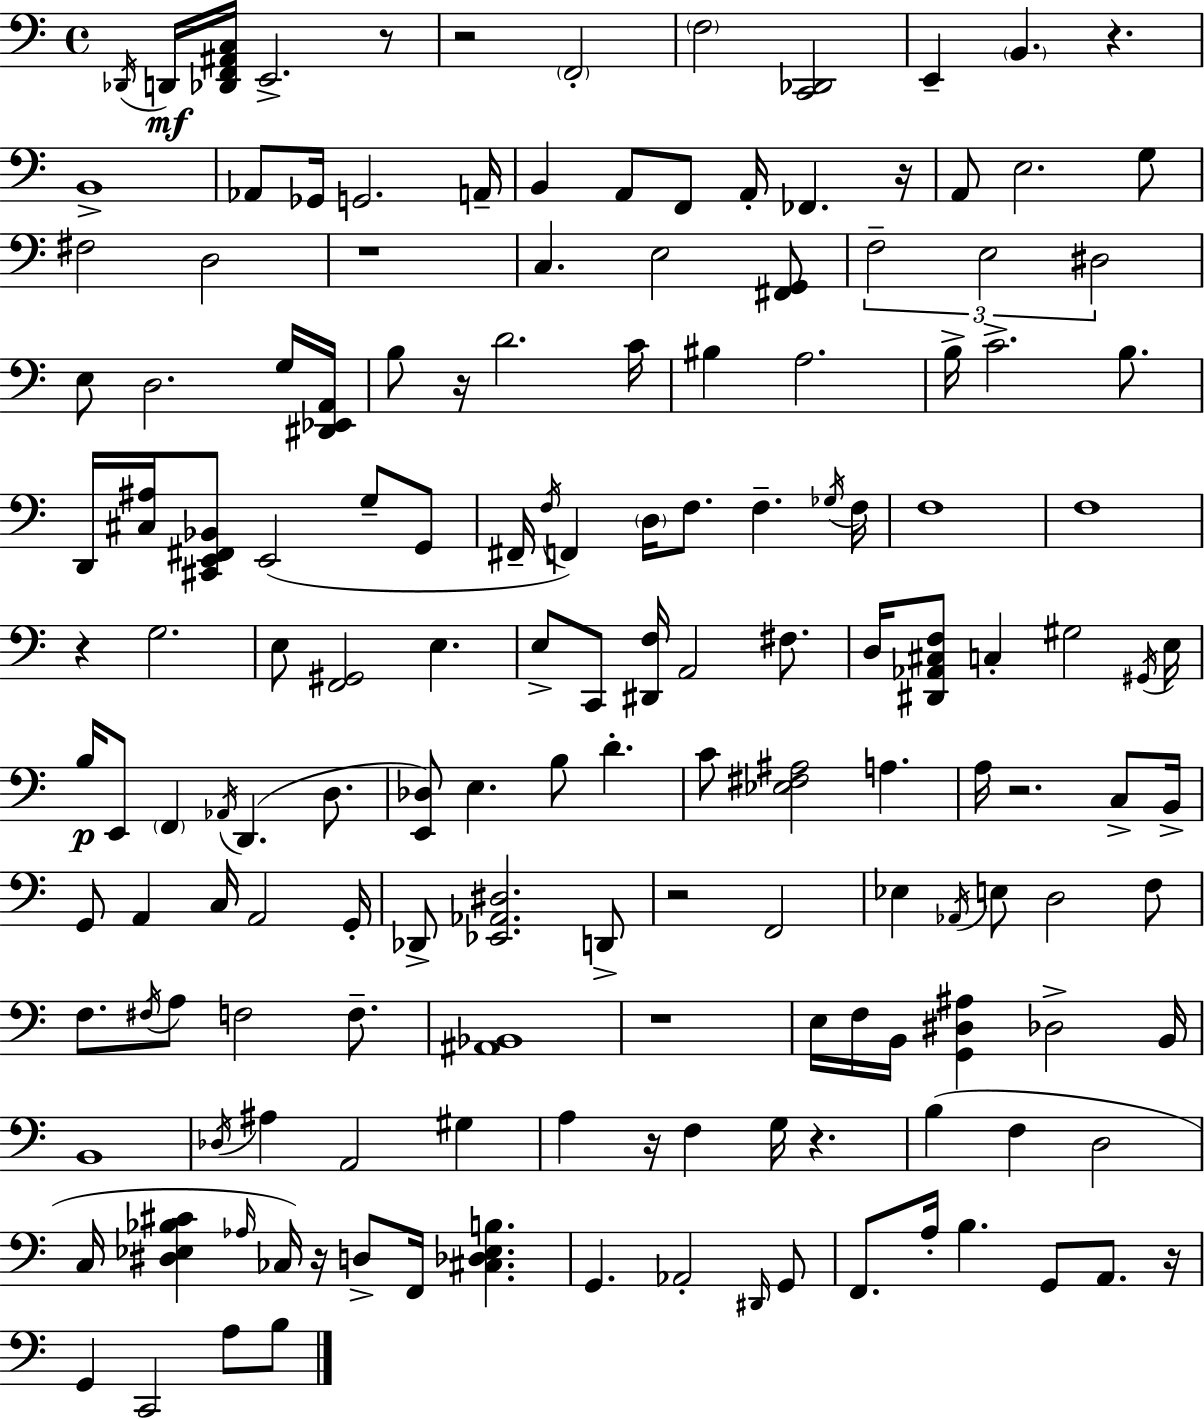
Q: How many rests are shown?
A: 14